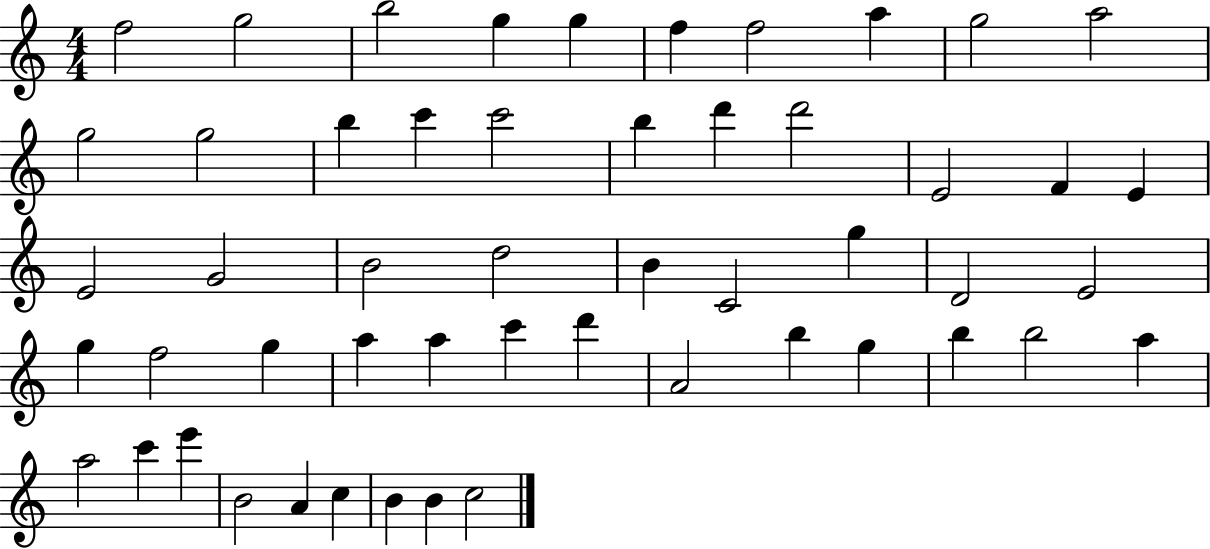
F5/h G5/h B5/h G5/q G5/q F5/q F5/h A5/q G5/h A5/h G5/h G5/h B5/q C6/q C6/h B5/q D6/q D6/h E4/h F4/q E4/q E4/h G4/h B4/h D5/h B4/q C4/h G5/q D4/h E4/h G5/q F5/h G5/q A5/q A5/q C6/q D6/q A4/h B5/q G5/q B5/q B5/h A5/q A5/h C6/q E6/q B4/h A4/q C5/q B4/q B4/q C5/h